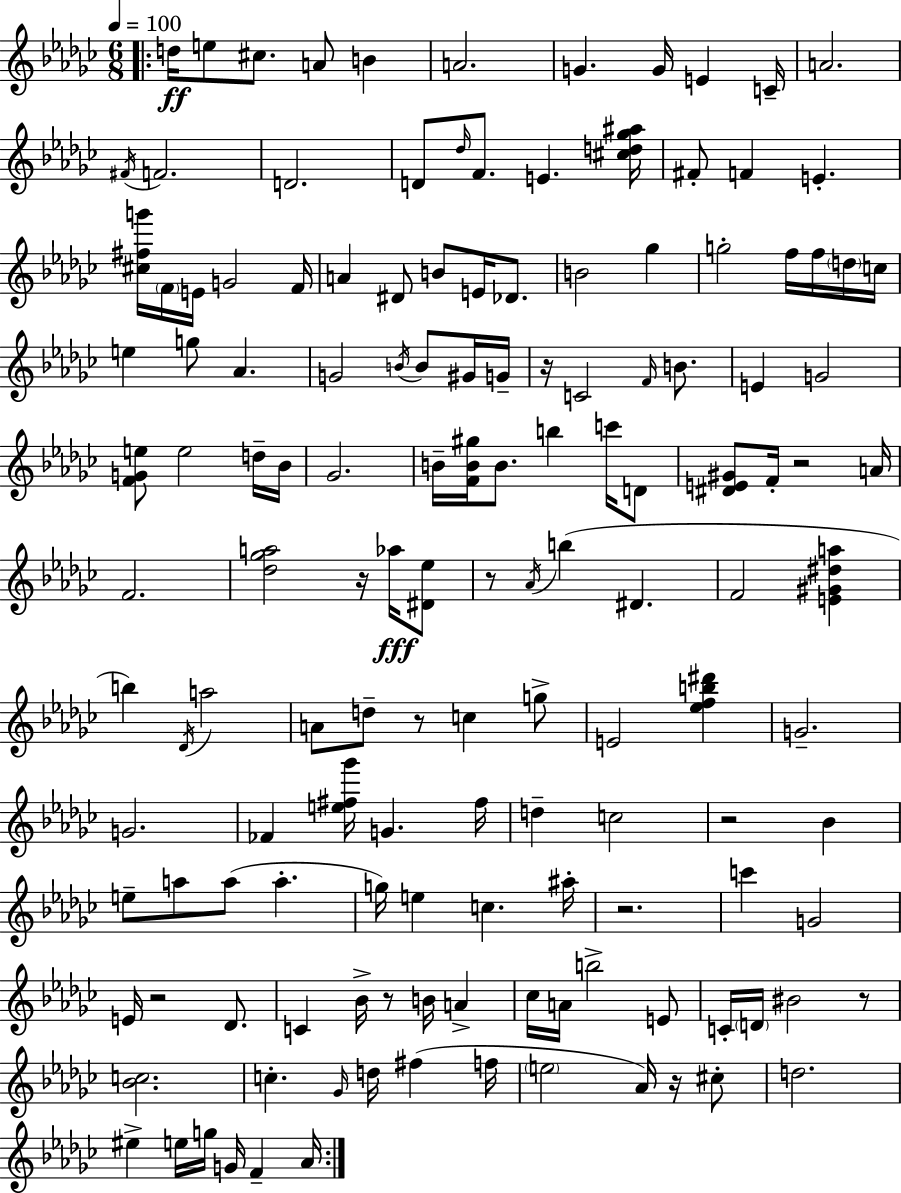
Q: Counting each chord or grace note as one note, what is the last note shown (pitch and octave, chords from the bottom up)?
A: Ab4